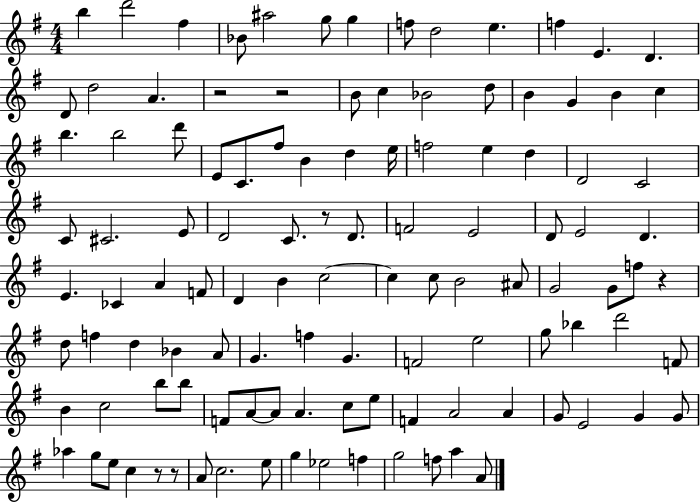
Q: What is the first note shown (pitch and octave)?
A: B5